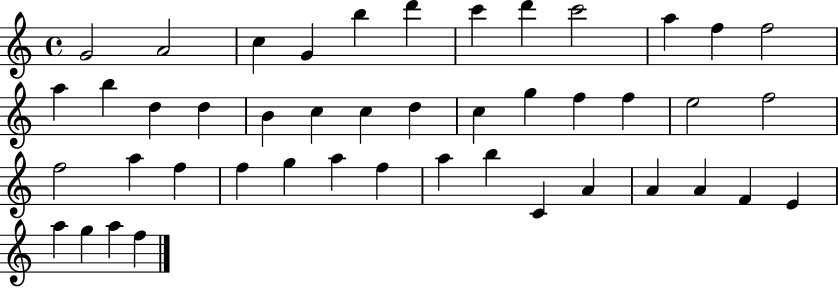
X:1
T:
M:C
L:1/8
K:C
G4 A4 | c2 G2 b2 d'2 | c'2 d'2 c'4 | a2 f2 f4 |
a2 b2 d2 d2 | B2 c2 c2 d2 | c2 g2 f2 f2 | e4 f4 |
f4 a2 f2 | f2 g2 a2 f2 | a2 b2 C2 A2 | A2 A2 F2 E2 |
a2 g2 a2 f2 |]